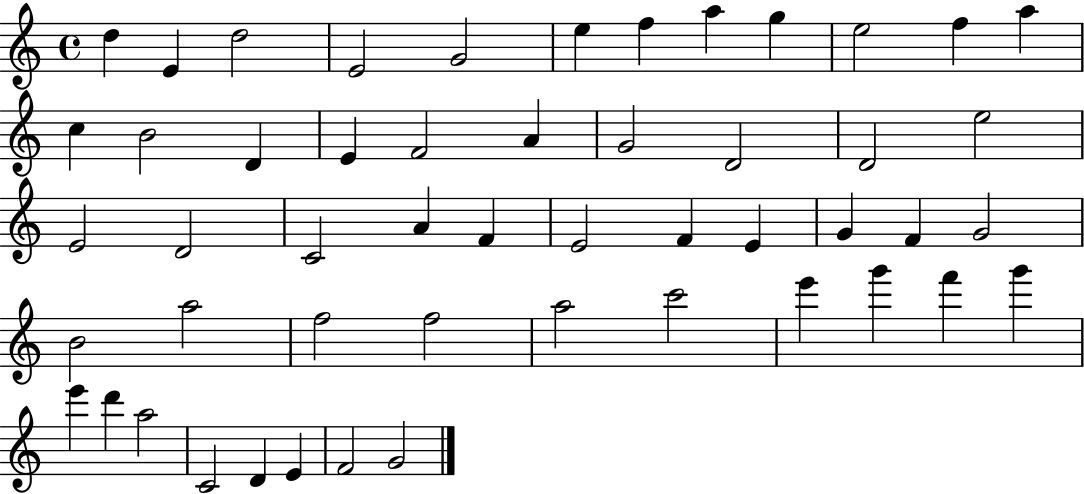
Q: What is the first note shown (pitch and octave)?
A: D5